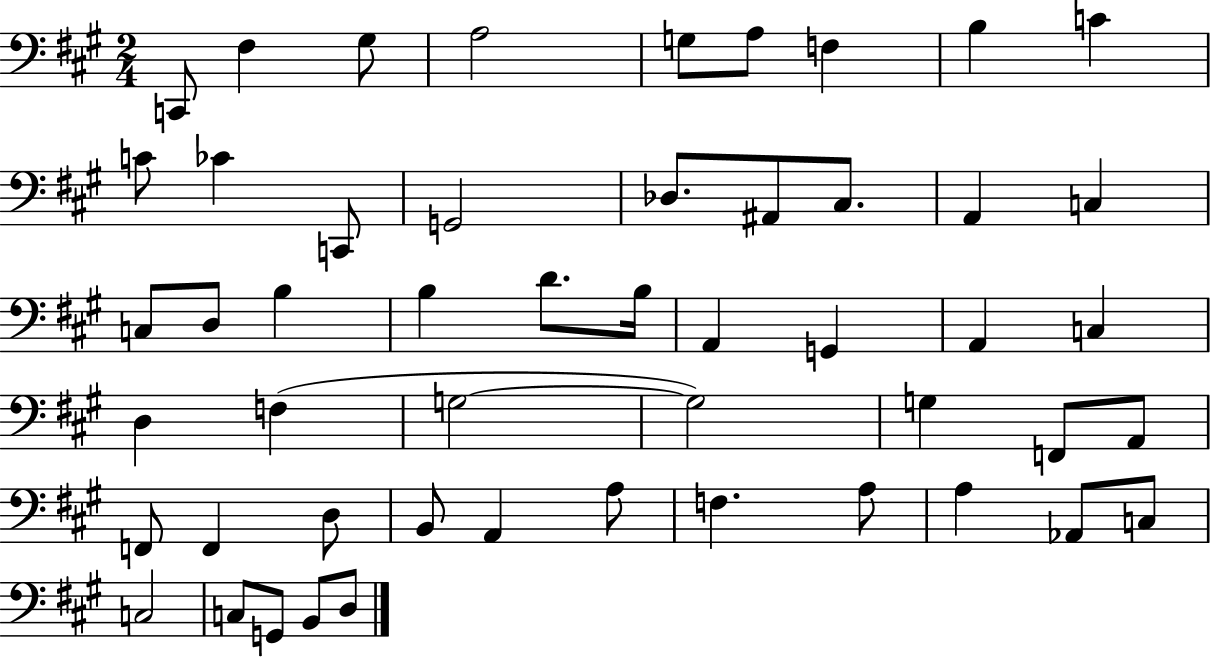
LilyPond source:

{
  \clef bass
  \numericTimeSignature
  \time 2/4
  \key a \major
  c,8 fis4 gis8 | a2 | g8 a8 f4 | b4 c'4 | \break c'8 ces'4 c,8 | g,2 | des8. ais,8 cis8. | a,4 c4 | \break c8 d8 b4 | b4 d'8. b16 | a,4 g,4 | a,4 c4 | \break d4 f4( | g2~ | g2) | g4 f,8 a,8 | \break f,8 f,4 d8 | b,8 a,4 a8 | f4. a8 | a4 aes,8 c8 | \break c2 | c8 g,8 b,8 d8 | \bar "|."
}